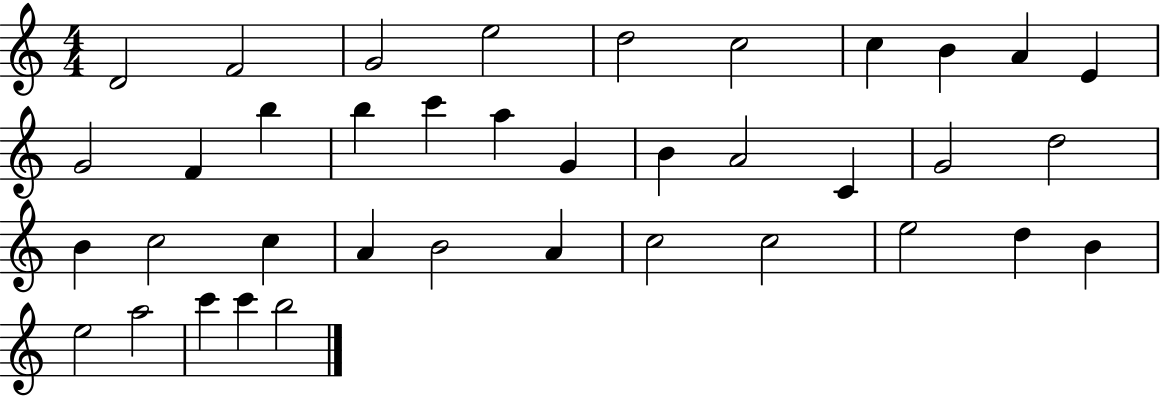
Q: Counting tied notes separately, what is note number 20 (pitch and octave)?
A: C4